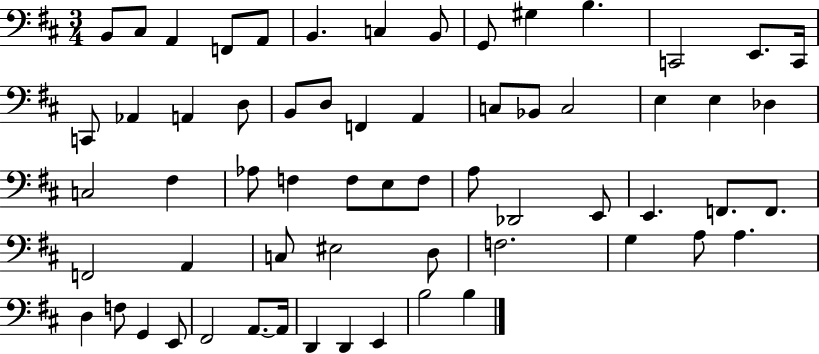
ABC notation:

X:1
T:
M:3/4
L:1/8
K:D clef=bass
B,, C, A,,2 =F,, A,, | B,,3 =C,2 B,, | G,, ^G,2 B,3 | =C,,4 E,,3/2 =C,,/2 |
=C,, _A,,2 =A,,2 D, | B,, D, =F,,2 A,,2 | =C, _B,, =C,4 | E,2 E,2 _D,2 |
=C,4 F,2 | _A, =F,2 =F, E, =F, | A, _D,,4 E,, | E,,3 =F,,3/2 =F,,3/2 |
=F,,4 A,,2 | =C, ^E,4 D, | =F,6 | G,2 A, A,3 |
D,2 =F, G,,2 E,, | F,,4 A,,3/2- A,,/2 | D,,2 D,,2 E,,2 | B,4 B,2 |]